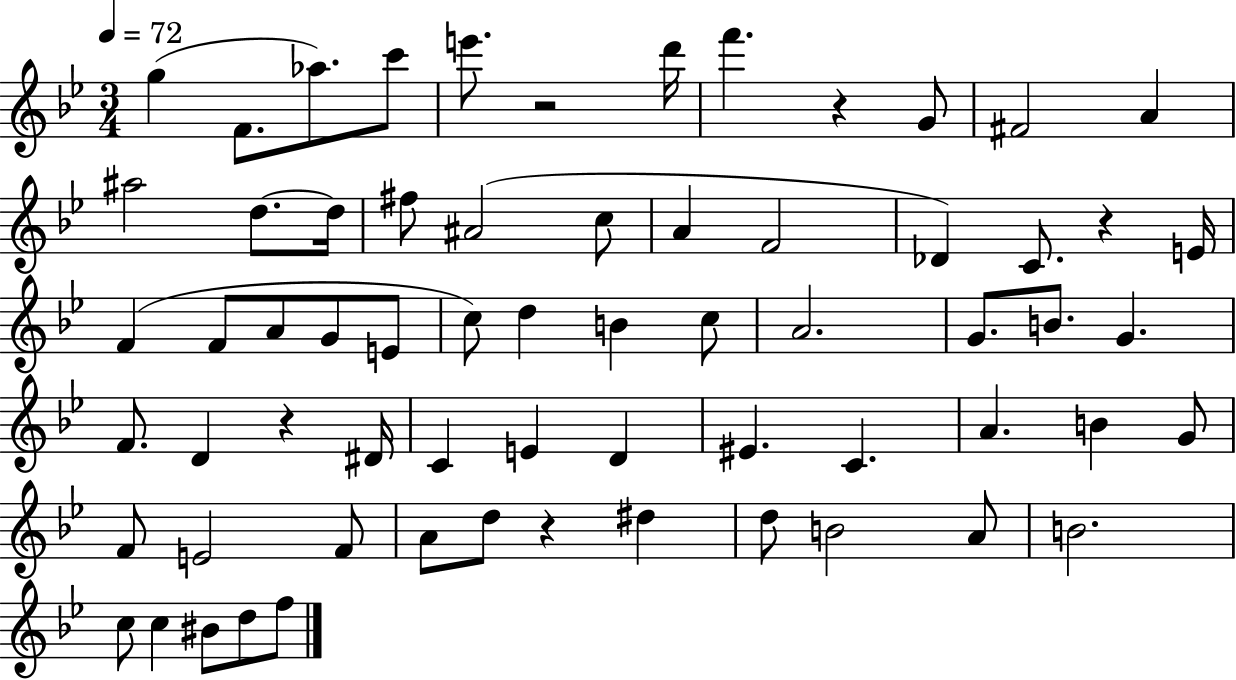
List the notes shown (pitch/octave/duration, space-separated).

G5/q F4/e. Ab5/e. C6/e E6/e. R/h D6/s F6/q. R/q G4/e F#4/h A4/q A#5/h D5/e. D5/s F#5/e A#4/h C5/e A4/q F4/h Db4/q C4/e. R/q E4/s F4/q F4/e A4/e G4/e E4/e C5/e D5/q B4/q C5/e A4/h. G4/e. B4/e. G4/q. F4/e. D4/q R/q D#4/s C4/q E4/q D4/q E#4/q. C4/q. A4/q. B4/q G4/e F4/e E4/h F4/e A4/e D5/e R/q D#5/q D5/e B4/h A4/e B4/h. C5/e C5/q B#4/e D5/e F5/e